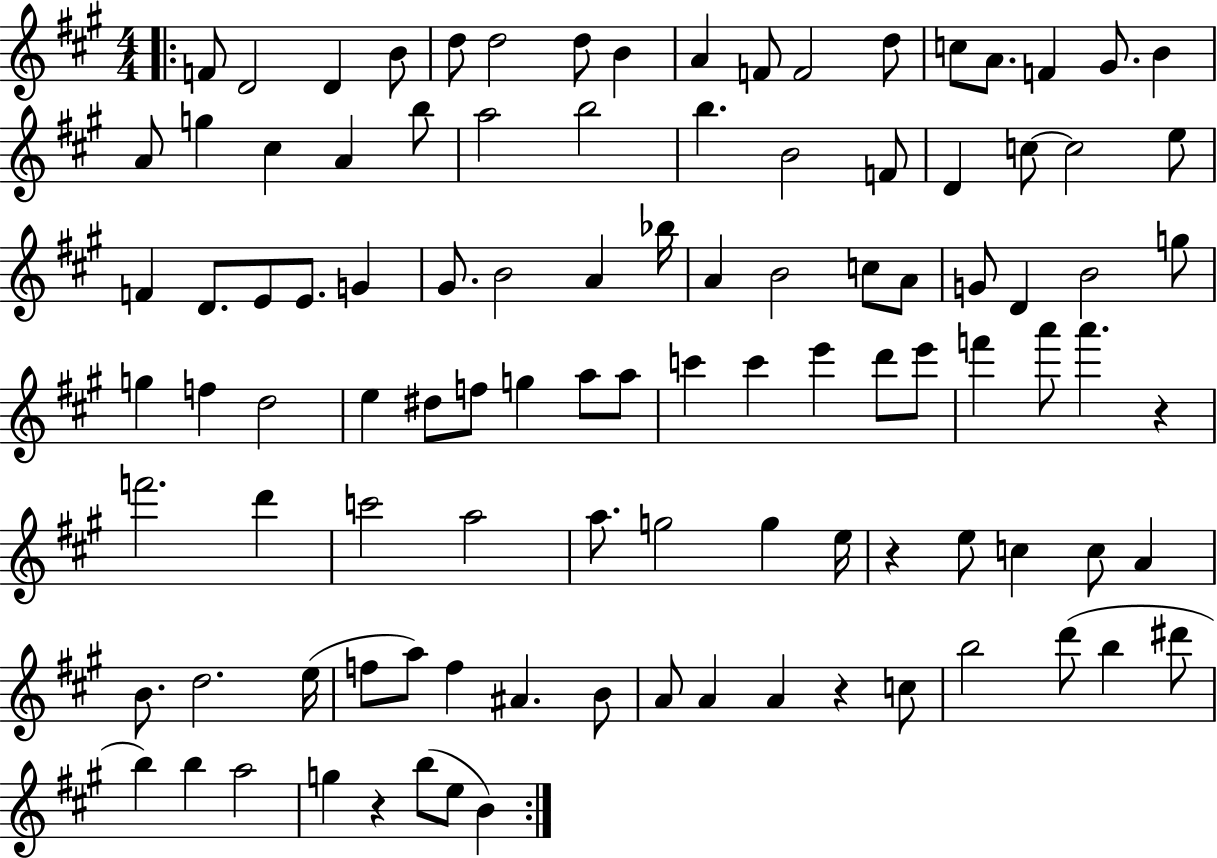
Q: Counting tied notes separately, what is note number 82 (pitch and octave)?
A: A5